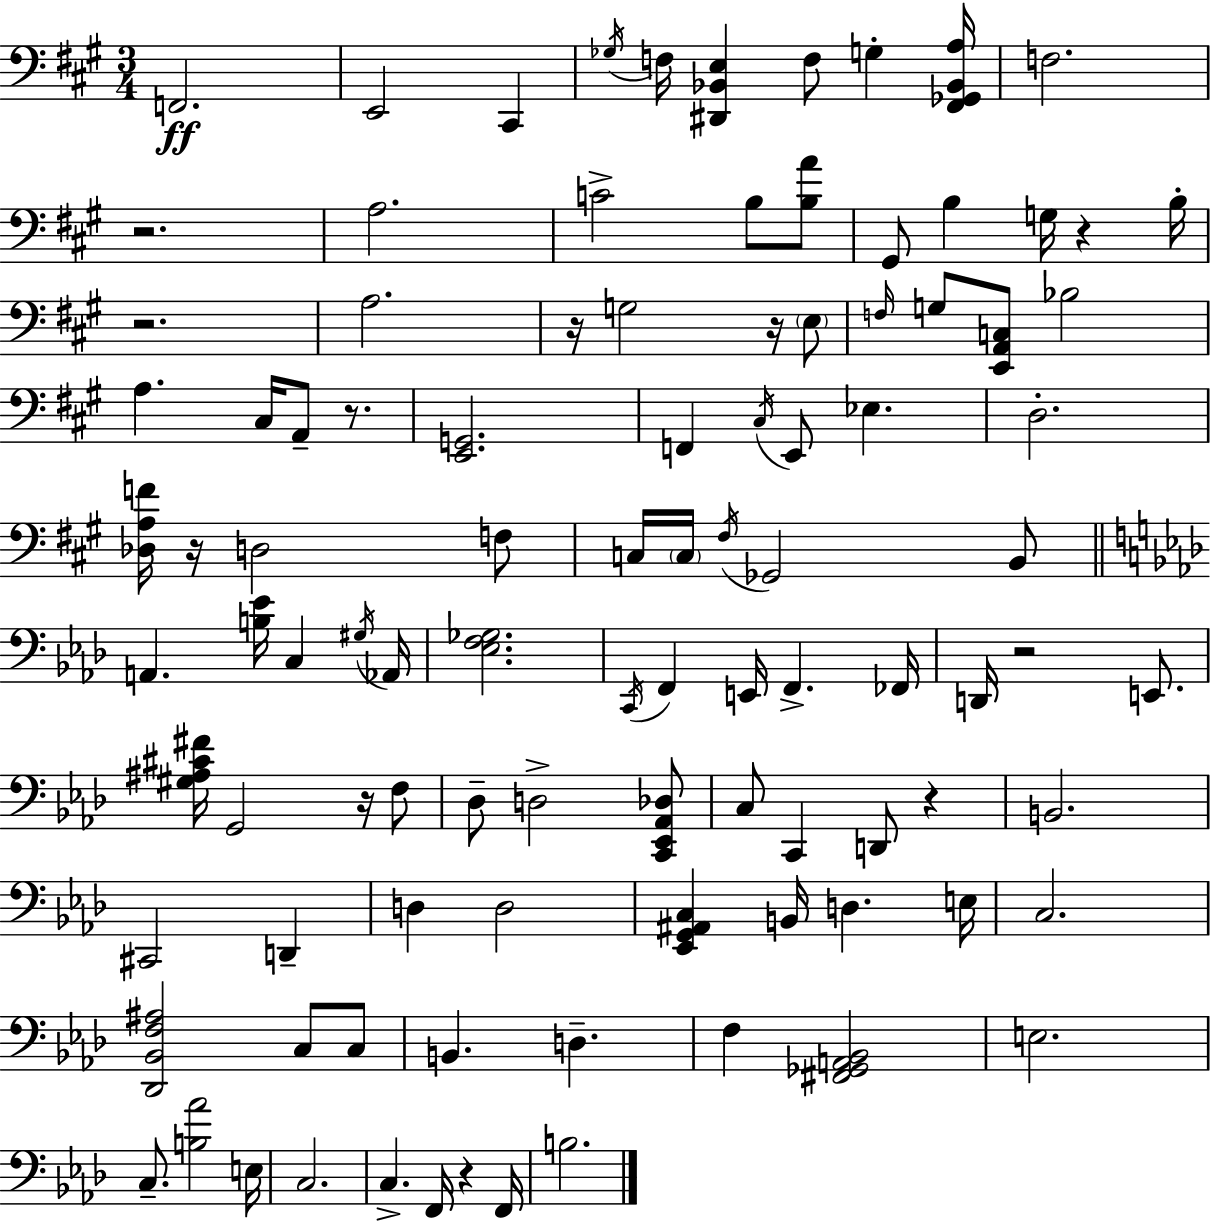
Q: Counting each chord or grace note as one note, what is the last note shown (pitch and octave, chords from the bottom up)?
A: B3